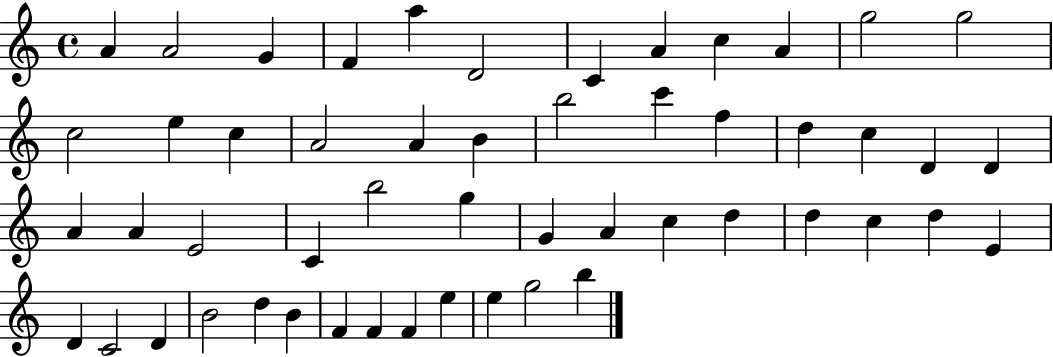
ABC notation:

X:1
T:
M:C
L:1/8
K:C
A2 A4 G2 | F2 a2 D4 | C2 A2 c2 A2 | g4 g4 |
c4 e2 c2 | A4 A2 B2 | b4 c'2 f2 | d2 c2 D2 D2 |
A2 A2 E4 | C2 b4 g2 | G2 A2 c2 d2 | d2 c2 d2 E2 |
D2 C4 D2 | B4 d2 B2 | F2 F2 F2 e2 | e2 g4 b2 |]